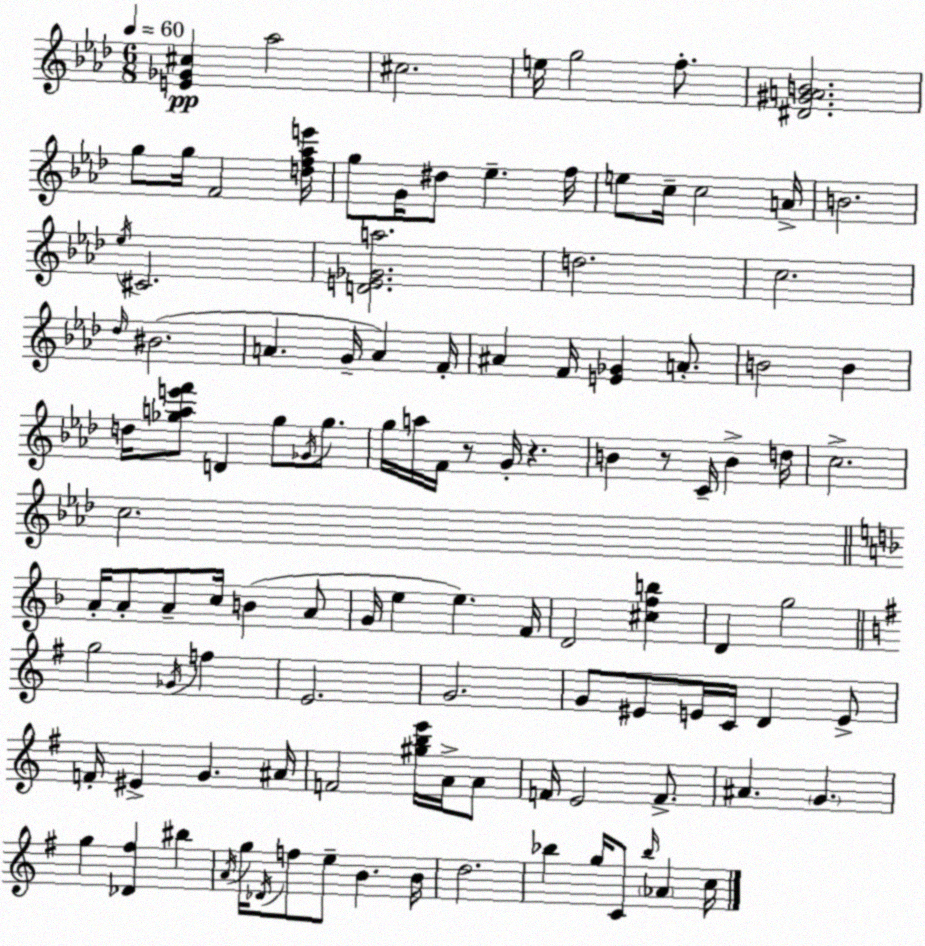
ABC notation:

X:1
T:
M:6/8
L:1/8
Q:1/4=60
K:Fm
!pp![=E_G^c]2 a4 | ^c6 | =e/2 g4 .f3/2 | [^D^G=A=B]6 |
g g/2 F4 [=dfa=e']/2 | g G/2 ^d !tenuto!e3 f/2 | =e !tenuto!c/2 c4 !accent!=A/2 | =B6 |
{/e/2} ^C6 | [=D=E_G=a]6 | =d6 | c6 |
{d/2} (^B6 | =A3 !tenuto!G/2 =A2) .F/2 | ^A2 F/2 [=E_G]2 .=A3/2 | =B4 =B2 |
=d/2 [_g=a=e'f'] =D2 _g {/_G/2} _g3/2 | g/2 =a/2 F/2 z .G/2 z3 | =B2 z !tenuto!C/2 !accent!=B2 =d/2 | !accent!c6 |
c6 ||
K:Dm
.A/2 .A !tenuto!A c/2 (=B2 A | G/2 e2 e3) F/2 | D4 [^cf=b]2 | D2 g4 ||
K:Em
g4 {/_G/2} =f2 | E6 | G6 | G ^E =E/2 C/2 D2 !accent!=E |
.=F/2 !accent!^E2 G3 ^A/2 | =F4 [^gbe']/2 !accent!A/2 A | =F/2 E4 !accent!=F3/2 | ^A3 G3 |
g2 [_Df]2 ^b2 | {/A/2} g/2 {/_D/2} =f !tenuto!e B3 B/2 | d6 | _b2 g/2 C {_b/2} _A2 c/2 |]